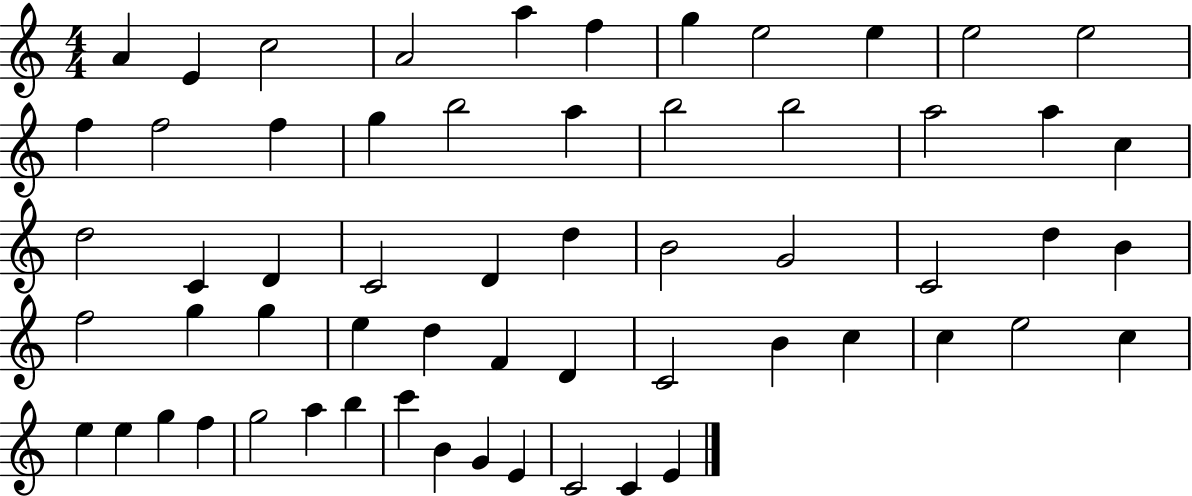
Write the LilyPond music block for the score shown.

{
  \clef treble
  \numericTimeSignature
  \time 4/4
  \key c \major
  a'4 e'4 c''2 | a'2 a''4 f''4 | g''4 e''2 e''4 | e''2 e''2 | \break f''4 f''2 f''4 | g''4 b''2 a''4 | b''2 b''2 | a''2 a''4 c''4 | \break d''2 c'4 d'4 | c'2 d'4 d''4 | b'2 g'2 | c'2 d''4 b'4 | \break f''2 g''4 g''4 | e''4 d''4 f'4 d'4 | c'2 b'4 c''4 | c''4 e''2 c''4 | \break e''4 e''4 g''4 f''4 | g''2 a''4 b''4 | c'''4 b'4 g'4 e'4 | c'2 c'4 e'4 | \break \bar "|."
}